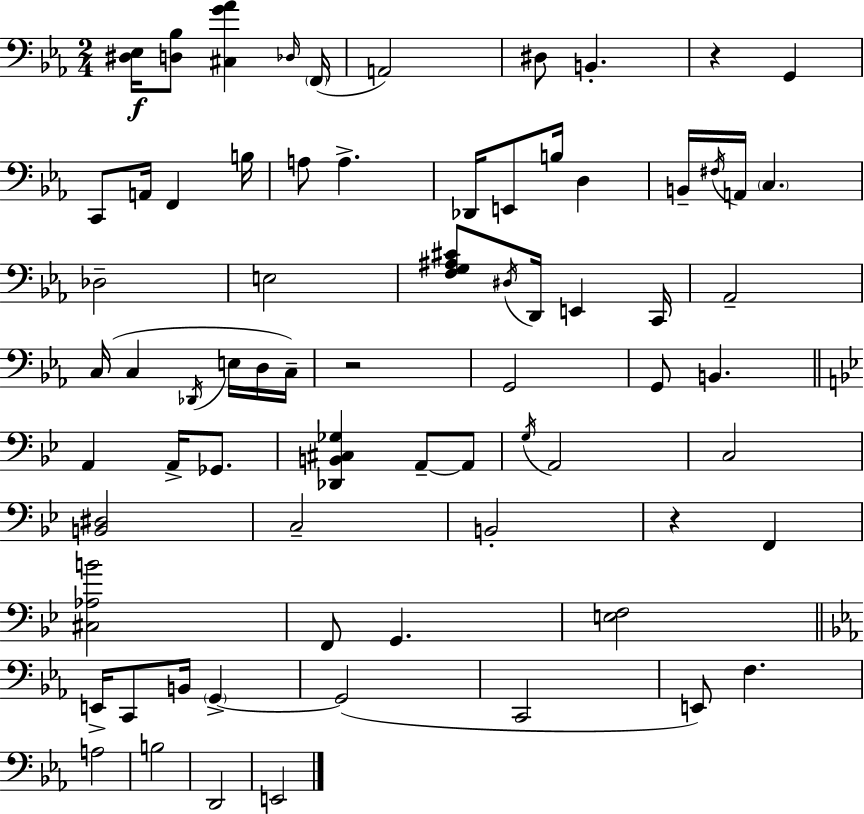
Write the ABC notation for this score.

X:1
T:
M:2/4
L:1/8
K:Eb clef=bass
!f![^D,E,]/2 [=D,B,] [^C,GA]2 {_D,/2} (F,,/2 | =A,,4) | ^D, .=B,,3 | z2 G,,2 |
C,, =A,,/2 F,,2 =B,/2 | =A, !accent!=A,3 | _D,,/2 =E,, =B,/2 =D,2 | !tenuto!=B,,/2 {/^F,/2} =A,,/2 C,3 |
!tenuto!_D,4 | =E,4 | [F,G,^A,^C] {/^D,/2} =D,,/2 =E,,2 =C,,/2 | !tenuto!A,,4 |
(C,/2 C,2 {/_D,,/2} =E,/2 =D,/2 !tenuto!C,/2) | z4 | G,,4 | G,, =B,,3 ||
K:Bb clef=bass
A,,2 !accent!A,,/2 _G,,3/2 | [_D,,=B,,^C,_G,]2 !tenuto!A,,- A,, | {/G,/2} A,,4 | C,4 |
[=B,,^D,]4 | !tenuto!C,4 | .=B,,4 | z2 F,,2 |
[^C,_A,=B]4 | F,, G,,3 | [=E,F,]4 ||
K:Cm clef=bass
!accent!=E,,/2 C,, =B,,/2 !accent!G,,2- | (G,,4 | C,,4 | =E,,) F,3 |
=A,4 | =B,4 | D,,4 | =E,,4 |]